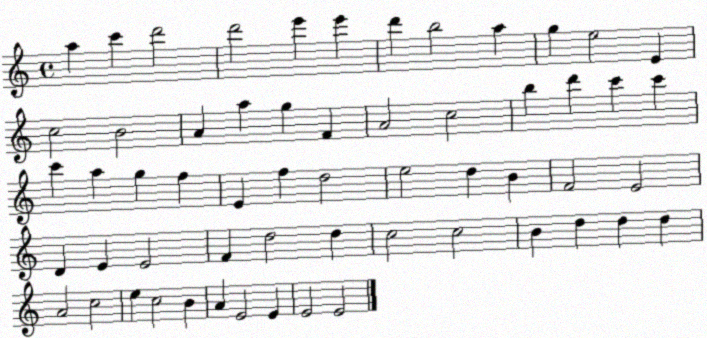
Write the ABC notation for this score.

X:1
T:
M:C
L:1/8
K:C
a2 c'2 d'4 | d'4 e'2 e'2 | d'2 b4 a2 | g2 e4 E2 |
c4 B4 | A2 a2 g2 F2 | A4 c4 | b2 d'2 c'2 c'2 |
c'2 a2 g2 f2 | E2 f2 d4 | e4 d2 B2 | F4 E4 |
D2 E2 E4 | F2 d4 d2 | c4 c4 | B2 d2 d2 d2 |
A4 c4 | e2 c4 B2 | A2 E4 E2 | E4 E4 |]